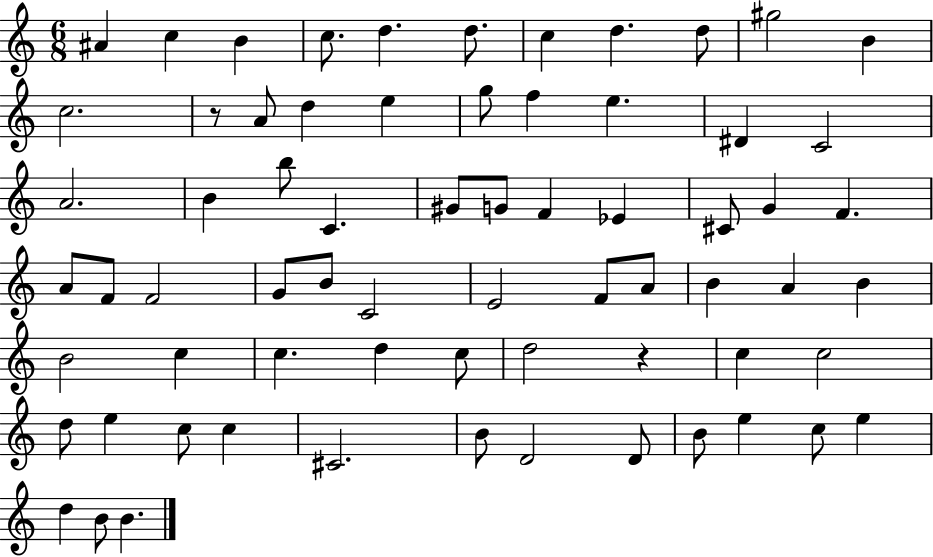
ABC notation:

X:1
T:
M:6/8
L:1/8
K:C
^A2 c2 B2 | c3/2 d3 d3/2 | c2 d3 d | ^g4 B2 |
c6 | z A d2 e2 | g f2 e3 | ^D2 C4 |
A6 | B2 b C3 | ^G =G F2 _E2 | ^C G2 F3 |
A F F4 | G B C4 | E4 F A | B2 A2 B2 |
B4 c2 | c3 d2 c | d4 z2 | c2 c4 |
d e2 c c2 | ^C6 | B D4 D | B e2 c e2 |
d2 B B3 |]